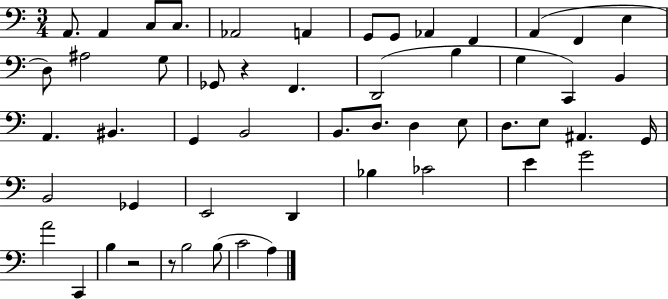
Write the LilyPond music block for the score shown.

{
  \clef bass
  \numericTimeSignature
  \time 3/4
  \key c \major
  a,8. a,4 c8 c8. | aes,2 a,4 | g,8 g,8 aes,4 f,4 | a,4( f,4 e4 | \break d8) ais2 g8 | ges,8 r4 f,4. | d,2( b4 | g4 c,4) b,4 | \break a,4. bis,4. | g,4 b,2 | b,8. d8. d4 e8 | d8. e8 ais,4. g,16 | \break b,2 ges,4 | e,2 d,4 | bes4 ces'2 | e'4 g'2 | \break a'2 c,4 | b4 r2 | r8 b2 b8( | c'2 a4) | \break \bar "|."
}